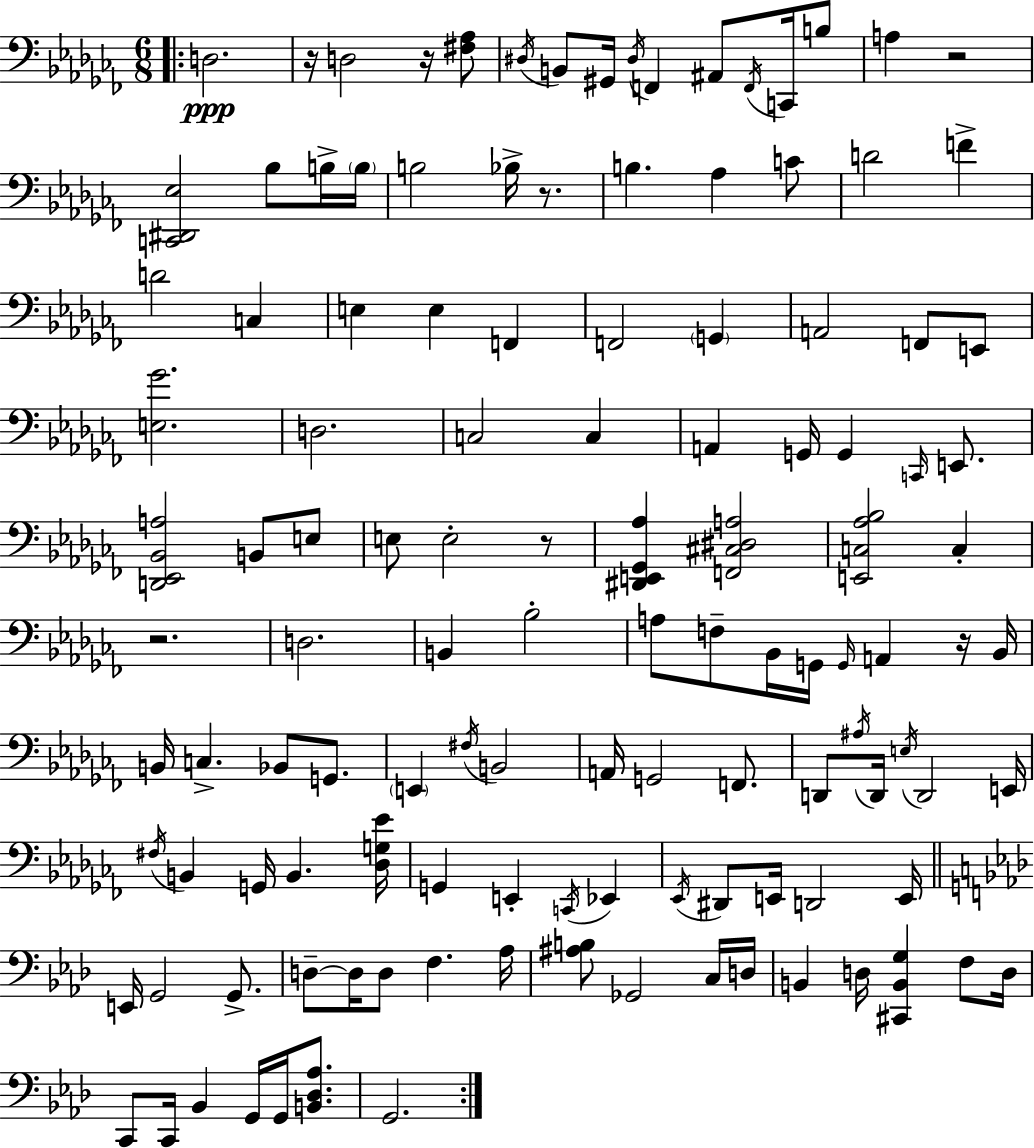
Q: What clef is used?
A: bass